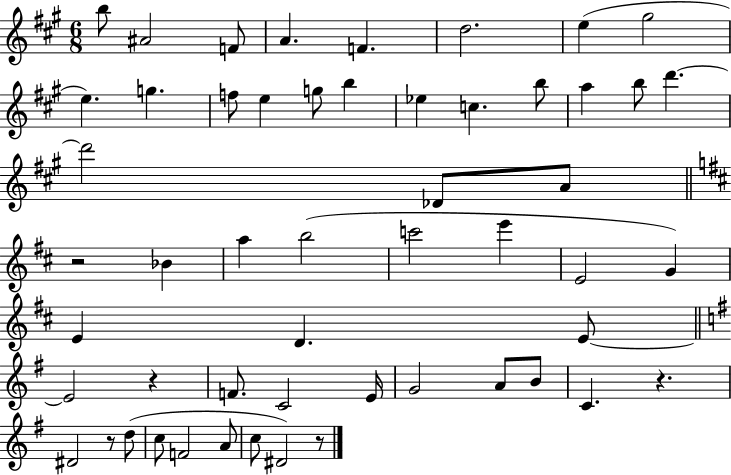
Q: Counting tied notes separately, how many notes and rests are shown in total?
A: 53